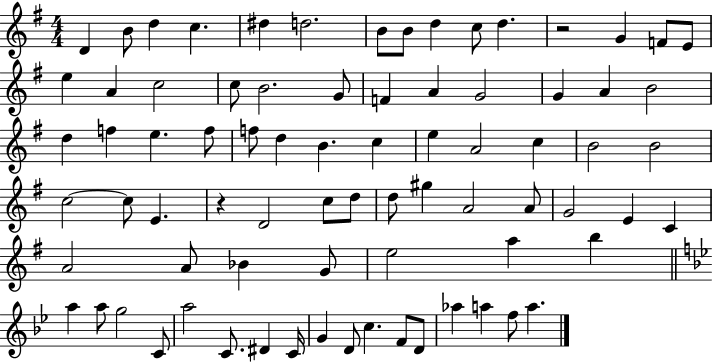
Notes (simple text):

D4/q B4/e D5/q C5/q. D#5/q D5/h. B4/e B4/e D5/q C5/e D5/q. R/h G4/q F4/e E4/e E5/q A4/q C5/h C5/e B4/h. G4/e F4/q A4/q G4/h G4/q A4/q B4/h D5/q F5/q E5/q. F5/e F5/e D5/q B4/q. C5/q E5/q A4/h C5/q B4/h B4/h C5/h C5/e E4/q. R/q D4/h C5/e D5/e D5/e G#5/q A4/h A4/e G4/h E4/q C4/q A4/h A4/e Bb4/q G4/e E5/h A5/q B5/q A5/q A5/e G5/h C4/e A5/h C4/e. D#4/q C4/s G4/q D4/e C5/q. F4/e D4/e Ab5/q A5/q F5/e A5/q.